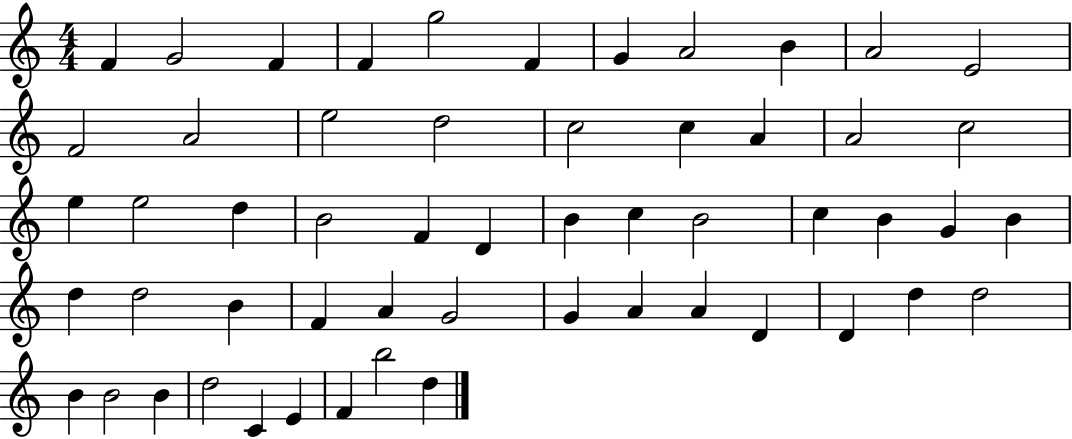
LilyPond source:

{
  \clef treble
  \numericTimeSignature
  \time 4/4
  \key c \major
  f'4 g'2 f'4 | f'4 g''2 f'4 | g'4 a'2 b'4 | a'2 e'2 | \break f'2 a'2 | e''2 d''2 | c''2 c''4 a'4 | a'2 c''2 | \break e''4 e''2 d''4 | b'2 f'4 d'4 | b'4 c''4 b'2 | c''4 b'4 g'4 b'4 | \break d''4 d''2 b'4 | f'4 a'4 g'2 | g'4 a'4 a'4 d'4 | d'4 d''4 d''2 | \break b'4 b'2 b'4 | d''2 c'4 e'4 | f'4 b''2 d''4 | \bar "|."
}